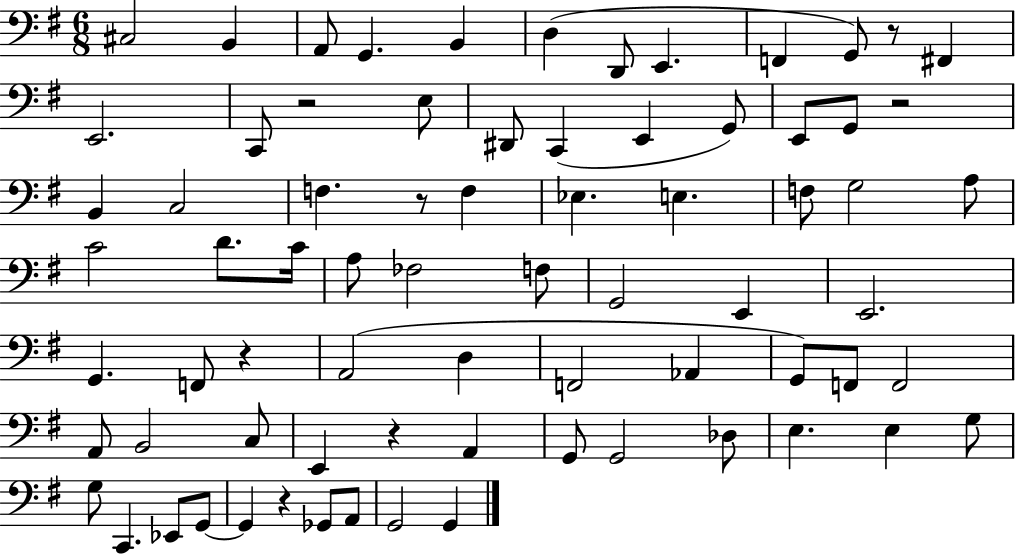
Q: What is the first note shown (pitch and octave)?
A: C#3